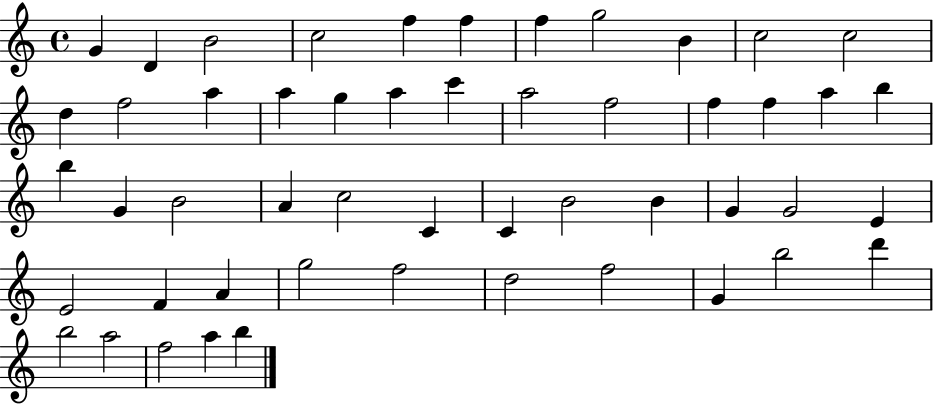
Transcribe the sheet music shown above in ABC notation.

X:1
T:
M:C
L:1/8
K:C
G2 D2 B4 | c4 f2 f2 | f2 g4 B2 | c4 c4 |
d2 f4 a2 | a2 g2 a2 c'2 | a4 f4 | f2 f2 a2 b2 |
b2 G2 B4 | A2 c4 C2 | C2 B4 B2 | G2 G4 E2 |
E4 F2 A2 | g4 f4 | d4 f4 | G2 b4 d'2 |
b4 a4 | f4 a2 b2 |]